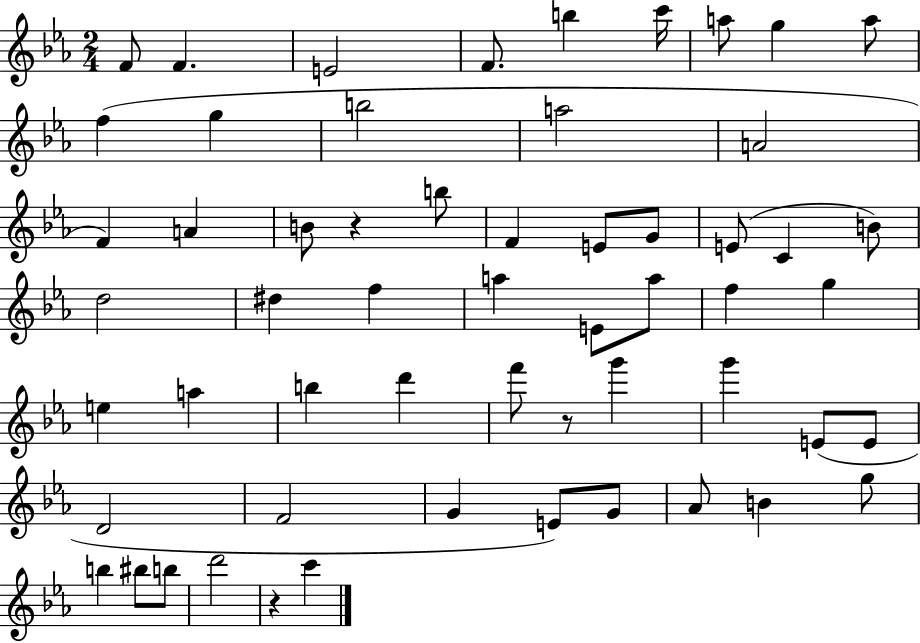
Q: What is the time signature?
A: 2/4